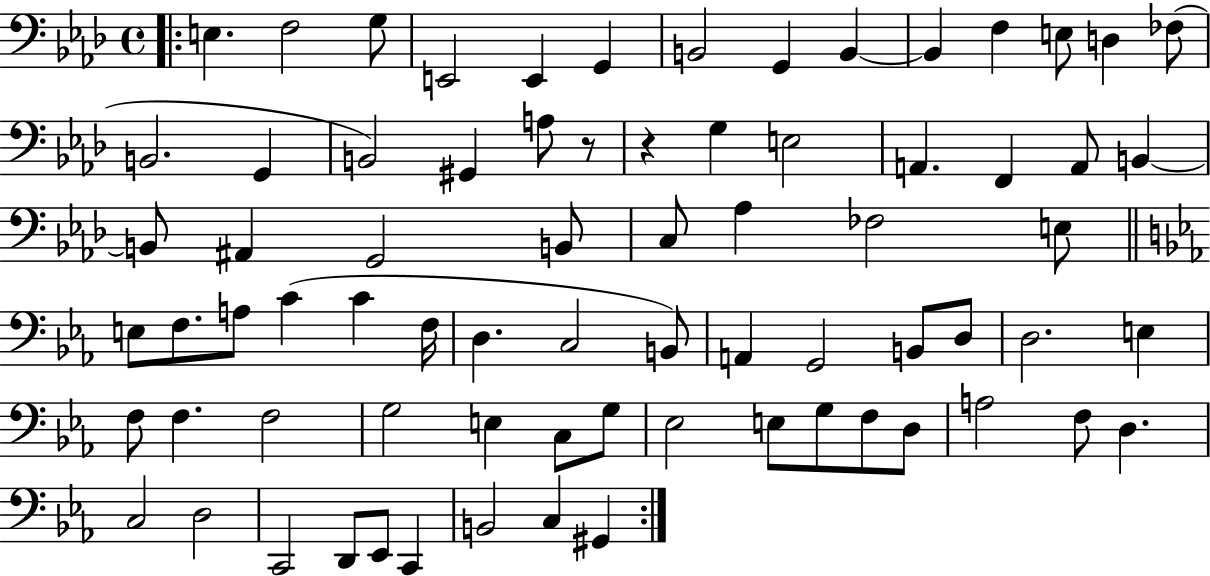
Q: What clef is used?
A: bass